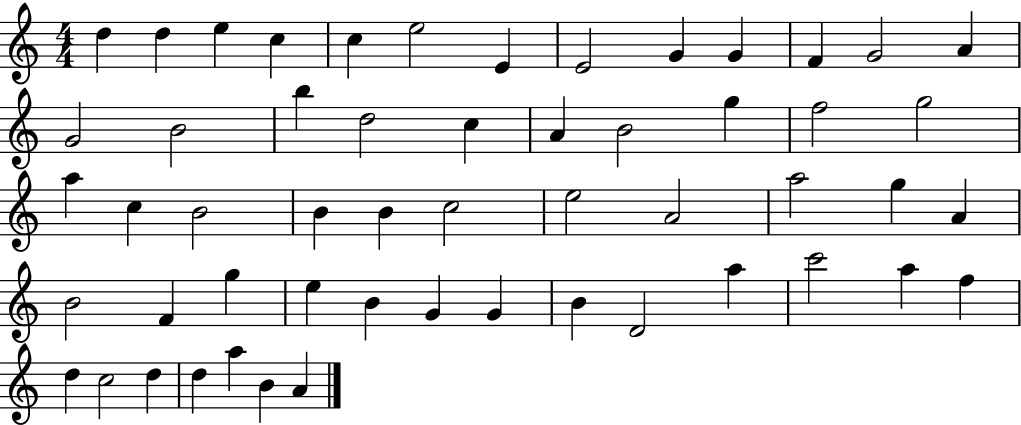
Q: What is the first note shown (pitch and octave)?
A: D5